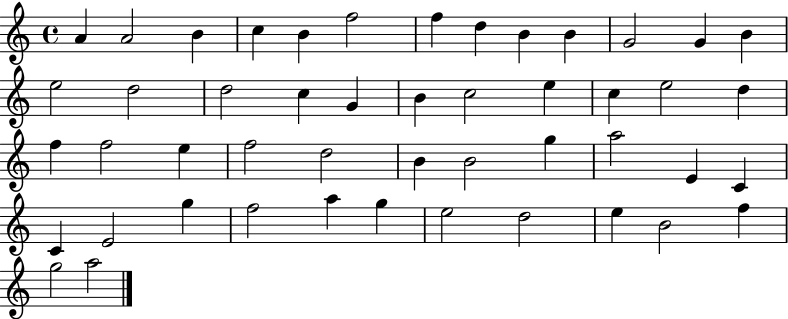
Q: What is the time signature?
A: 4/4